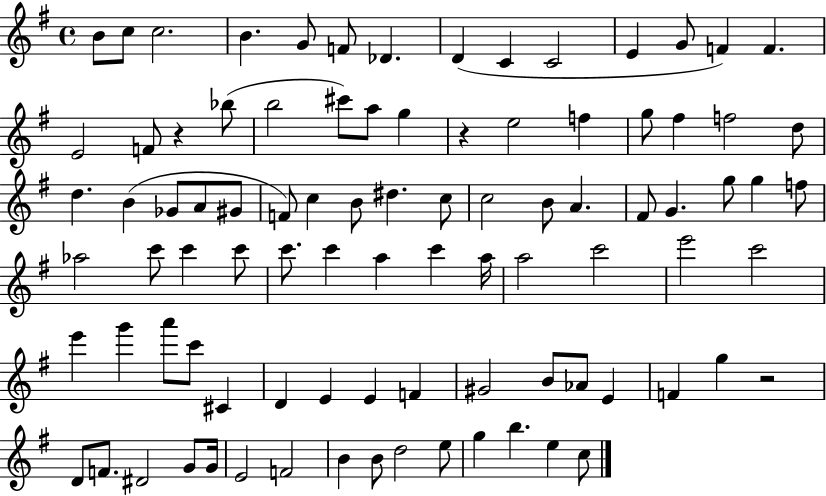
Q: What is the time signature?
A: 4/4